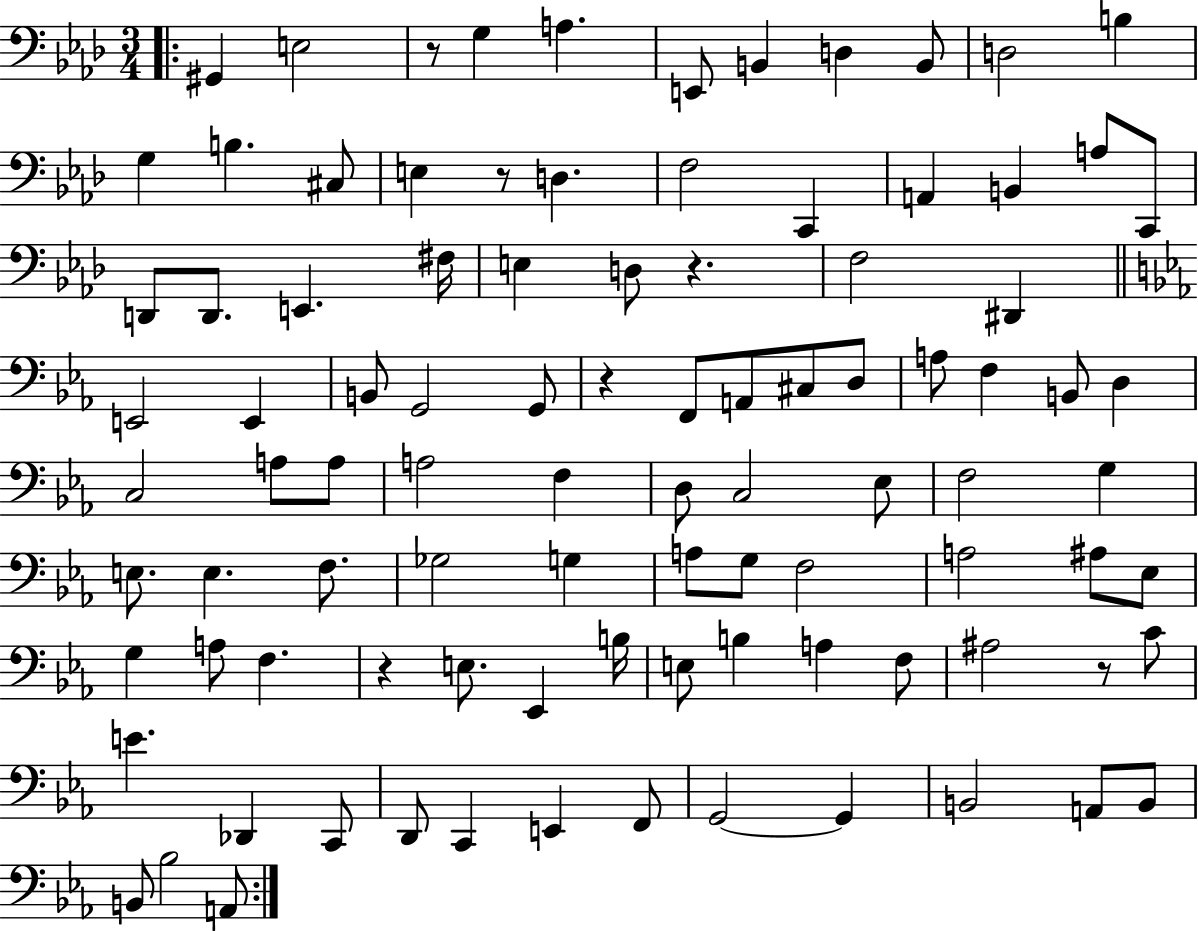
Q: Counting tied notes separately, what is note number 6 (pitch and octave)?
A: B2